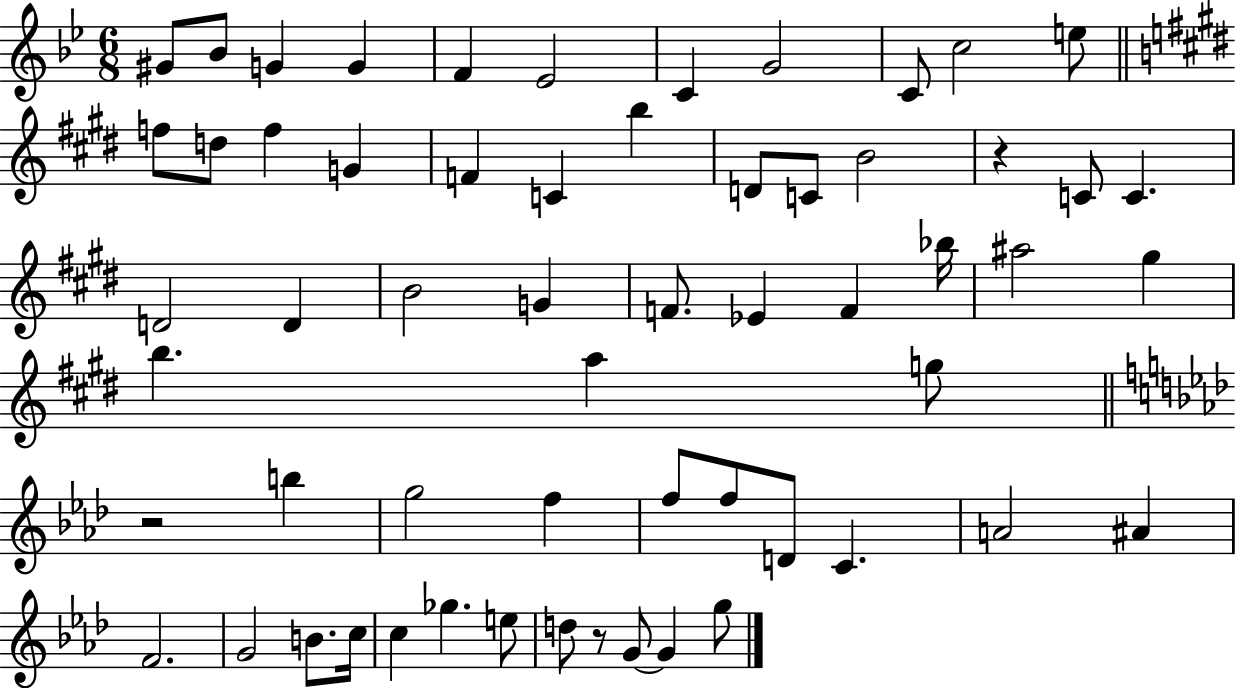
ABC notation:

X:1
T:
M:6/8
L:1/8
K:Bb
^G B =G2 =G2 | F2 E4 | C2 G4 | C c4 =e ||
K:E
=f =d =f2 =G2 | =F2 =C2 b2 | =D =C B4 | z2 =C =C3 |
=D4 =D2 | B4 =G2 | =F3/2 _E2 =F2 _b/2 | ^a4 g2 |
b3 a2 =g ||
K:Fm
z4 =b2 | g4 f2 | f f =D C3 | =A4 ^A2 |
F6 | G4 =B3/2 c/2 | c2 _g3 =e | =d z G- G2 g |]